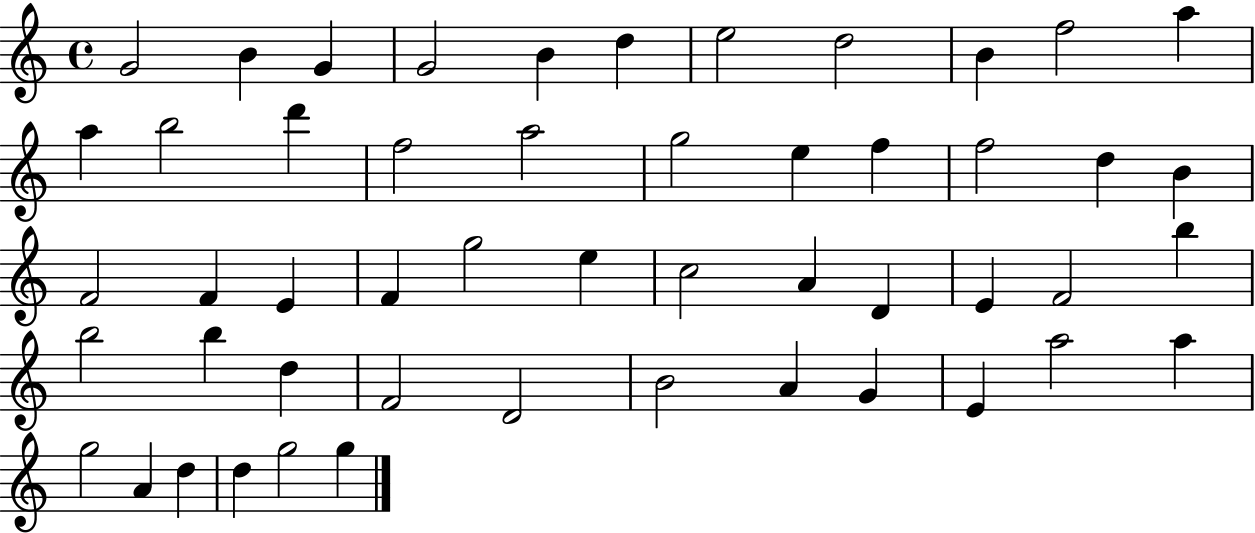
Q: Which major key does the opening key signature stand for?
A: C major